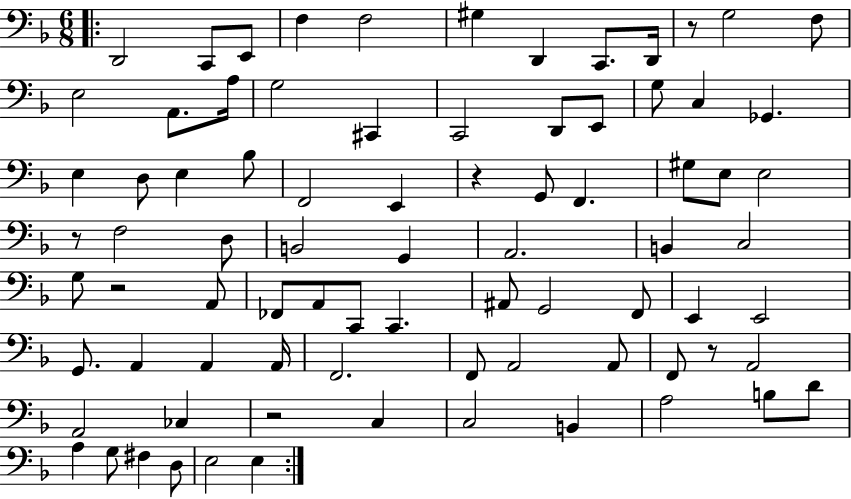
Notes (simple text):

D2/h C2/e E2/e F3/q F3/h G#3/q D2/q C2/e. D2/s R/e G3/h F3/e E3/h A2/e. A3/s G3/h C#2/q C2/h D2/e E2/e G3/e C3/q Gb2/q. E3/q D3/e E3/q Bb3/e F2/h E2/q R/q G2/e F2/q. G#3/e E3/e E3/h R/e F3/h D3/e B2/h G2/q A2/h. B2/q C3/h G3/e R/h A2/e Fb2/e A2/e C2/e C2/q. A#2/e G2/h F2/e E2/q E2/h G2/e. A2/q A2/q A2/s F2/h. F2/e A2/h A2/e F2/e R/e A2/h A2/h Cb3/q R/h C3/q C3/h B2/q A3/h B3/e D4/e A3/q G3/e F#3/q D3/e E3/h E3/q